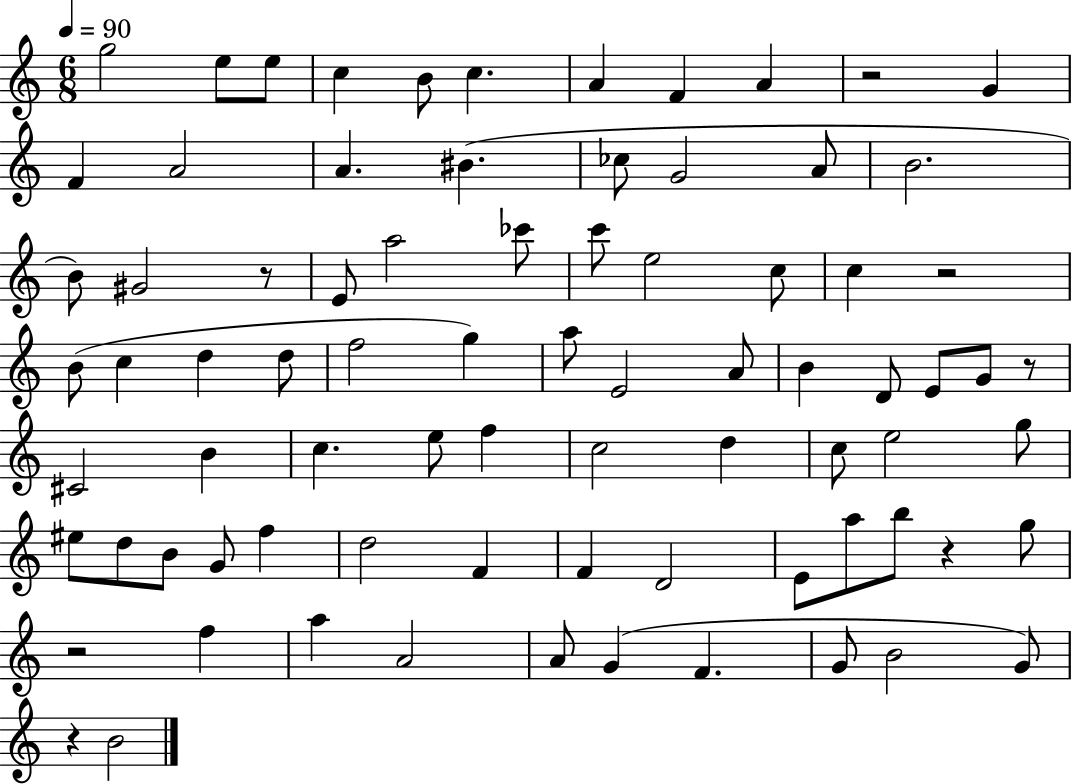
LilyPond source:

{
  \clef treble
  \numericTimeSignature
  \time 6/8
  \key c \major
  \tempo 4 = 90
  g''2 e''8 e''8 | c''4 b'8 c''4. | a'4 f'4 a'4 | r2 g'4 | \break f'4 a'2 | a'4. bis'4.( | ces''8 g'2 a'8 | b'2. | \break b'8) gis'2 r8 | e'8 a''2 ces'''8 | c'''8 e''2 c''8 | c''4 r2 | \break b'8( c''4 d''4 d''8 | f''2 g''4) | a''8 e'2 a'8 | b'4 d'8 e'8 g'8 r8 | \break cis'2 b'4 | c''4. e''8 f''4 | c''2 d''4 | c''8 e''2 g''8 | \break eis''8 d''8 b'8 g'8 f''4 | d''2 f'4 | f'4 d'2 | e'8 a''8 b''8 r4 g''8 | \break r2 f''4 | a''4 a'2 | a'8 g'4( f'4. | g'8 b'2 g'8) | \break r4 b'2 | \bar "|."
}